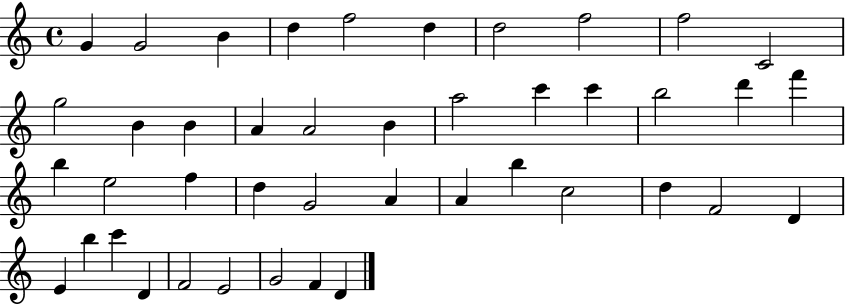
{
  \clef treble
  \time 4/4
  \defaultTimeSignature
  \key c \major
  g'4 g'2 b'4 | d''4 f''2 d''4 | d''2 f''2 | f''2 c'2 | \break g''2 b'4 b'4 | a'4 a'2 b'4 | a''2 c'''4 c'''4 | b''2 d'''4 f'''4 | \break b''4 e''2 f''4 | d''4 g'2 a'4 | a'4 b''4 c''2 | d''4 f'2 d'4 | \break e'4 b''4 c'''4 d'4 | f'2 e'2 | g'2 f'4 d'4 | \bar "|."
}